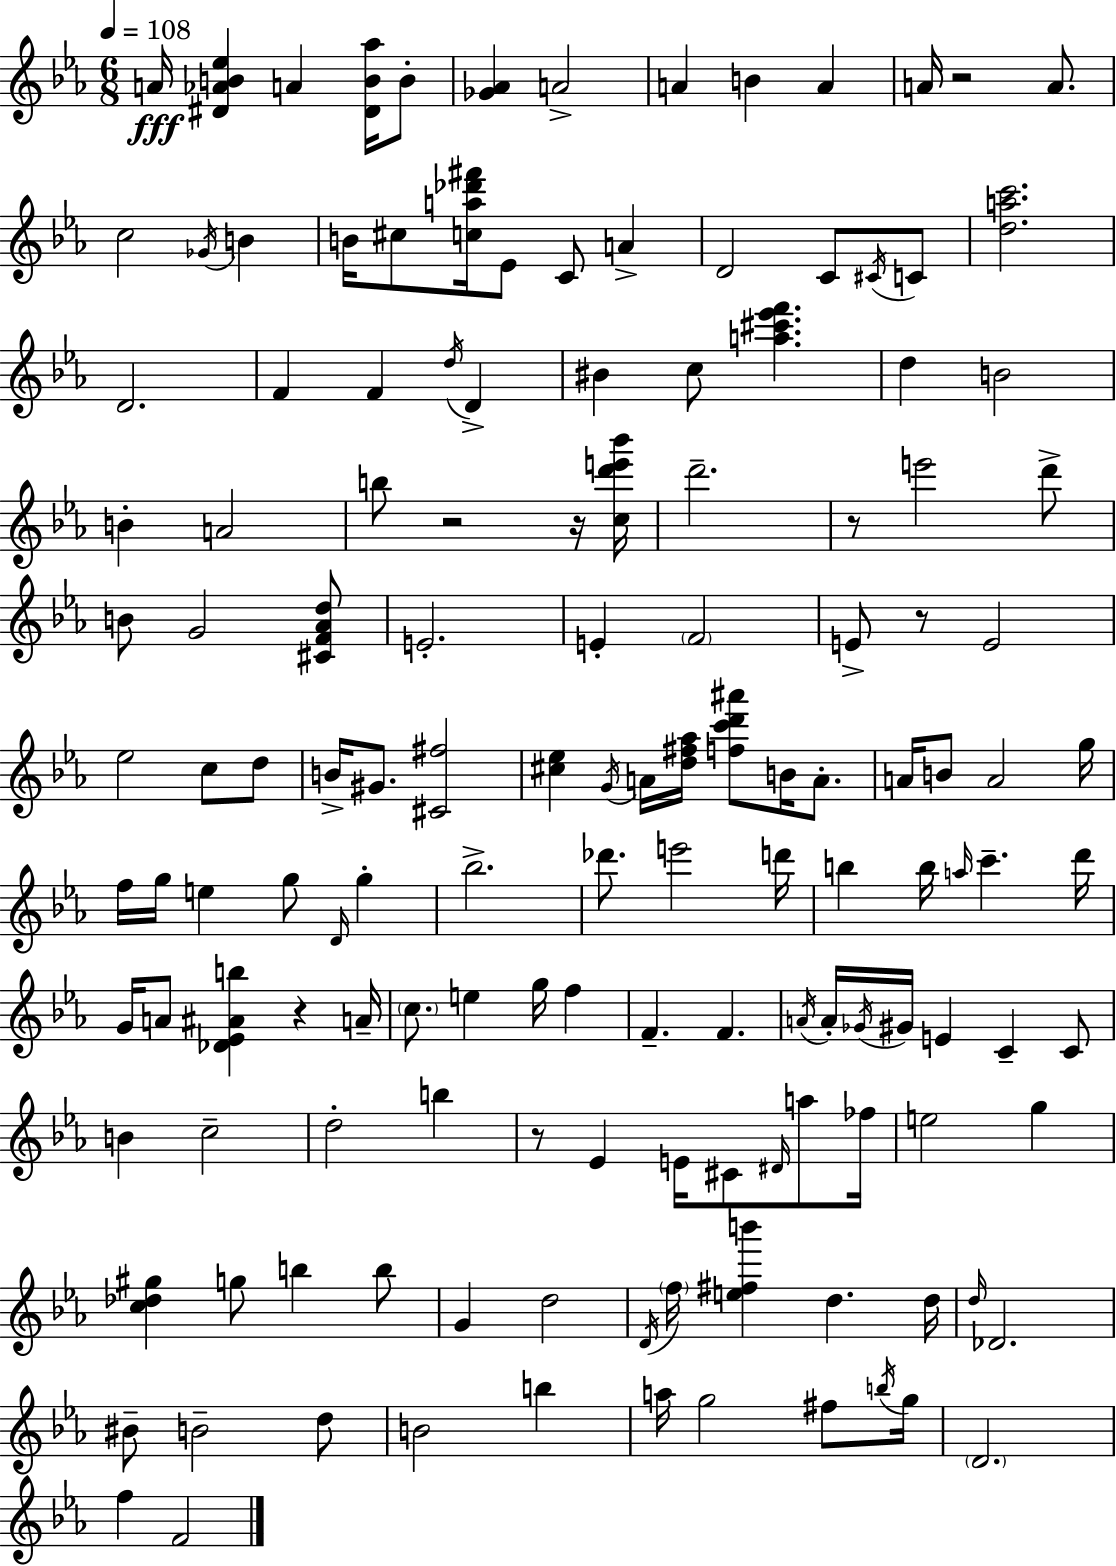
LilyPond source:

{
  \clef treble
  \numericTimeSignature
  \time 6/8
  \key ees \major
  \tempo 4 = 108
  a'16\fff <dis' aes' b' ees''>4 a'4 <dis' b' aes''>16 b'8-. | <ges' aes'>4 a'2-> | a'4 b'4 a'4 | a'16 r2 a'8. | \break c''2 \acciaccatura { ges'16 } b'4 | b'16 cis''8 <c'' a'' des''' fis'''>16 ees'8 c'8 a'4-> | d'2 c'8 \acciaccatura { cis'16 } c'8 | <d'' a'' c'''>2. | \break d'2. | f'4 f'4 \acciaccatura { d''16 } d'4-> | bis'4 c''8 <a'' cis''' ees''' f'''>4. | d''4 b'2 | \break b'4-. a'2 | b''8 r2 r16 <c'' d''' e''' bes'''>16 | d'''2.-- | r8 e'''2 d'''8-> | \break b'8 g'2 <cis' f' aes' d''>8 | e'2.-. | e'4-. \parenthesize f'2 | e'8-> r8 e'2 | \break ees''2 c''8 d''8 | b'16-> gis'8. <cis' fis''>2 | <cis'' ees''>4 \acciaccatura { g'16 } a'16 <d'' fis'' aes''>16 <f'' c''' d''' ais'''>8 b'16 a'8.-. | a'16 b'8 a'2 g''16 | \break f''16 g''16 e''4 g''8 \grace { d'16 } g''4-. | bes''2.-> | des'''8. e'''2 d'''16 | b''4 b''16 \grace { a''16 } c'''4.-- d'''16 | \break g'16 a'8 <des' ees' ais' b''>4 r4 a'16-- | \parenthesize c''8. e''4 g''16 f''4 | f'4.-- f'4. | \acciaccatura { a'16 } a'16-. \acciaccatura { ges'16 } gis'16 e'4 c'4-- c'8 | \break b'4 c''2-- | d''2-. b''4 | r8 ees'4 e'16 cis'8 \grace { dis'16 } a''8 fes''16 | e''2 g''4 | \break <c'' des'' gis''>4 g''8 b''4 b''8 | g'4 d''2 | \acciaccatura { d'16 } \parenthesize f''16 <e'' fis'' b'''>4 d''4. d''16 | \grace { d''16 } des'2. | \break bis'8-- b'2-- d''8 | b'2 b''4 | a''16 g''2 fis''8 \acciaccatura { b''16 } g''16 | \parenthesize d'2. | \break f''4 f'2 | \bar "|."
}